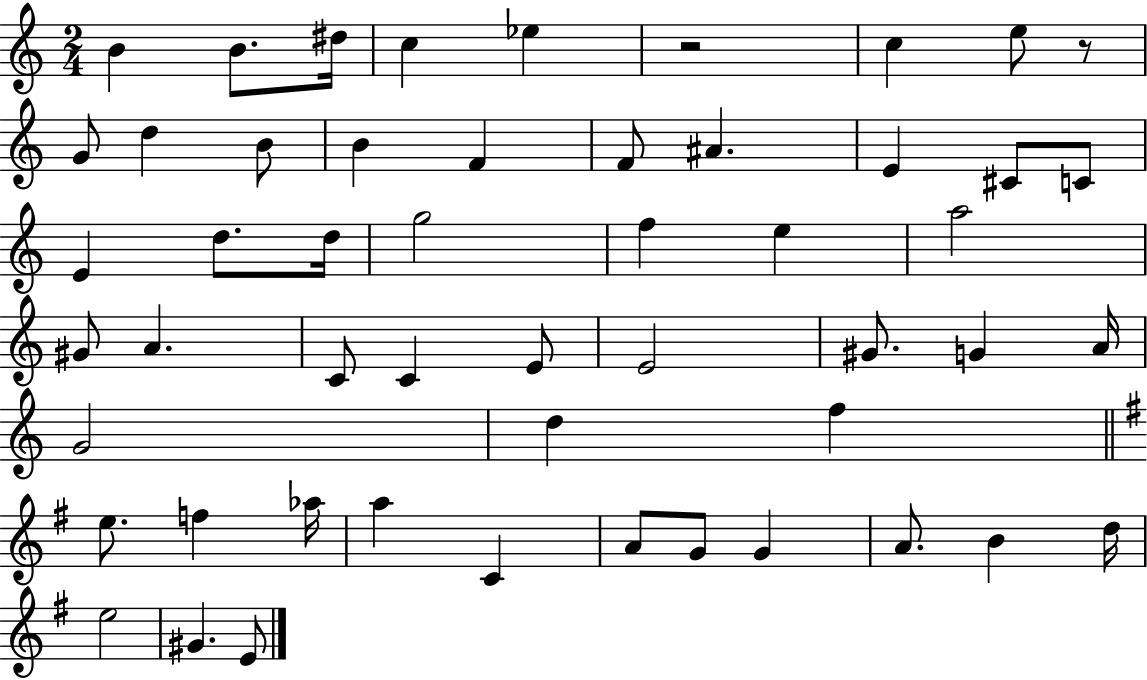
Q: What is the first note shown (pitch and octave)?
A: B4